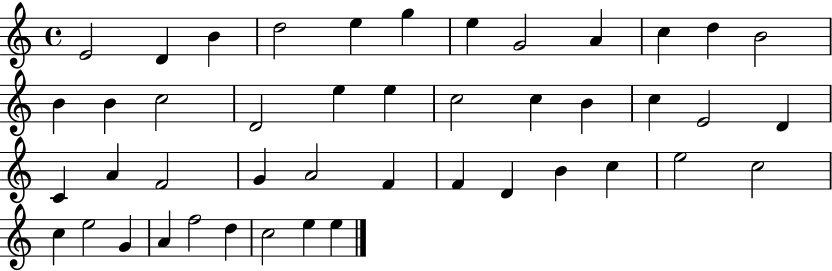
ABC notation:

X:1
T:
M:C
L:1/8
K:C
E4 D2 B2 | d4 e2 g2 | e2 G4 A2 | c2 d2 B4 |
B2 B2 c4 | D4 e2 e2 | c4 c2 B2 | c2 E4 D2 |
C2 A2 F4 | G2 A4 F2 | F2 D2 B2 c2 | e4 c4 |
c2 e4 G2 | A2 f4 d2 | c4 e2 e2 |]